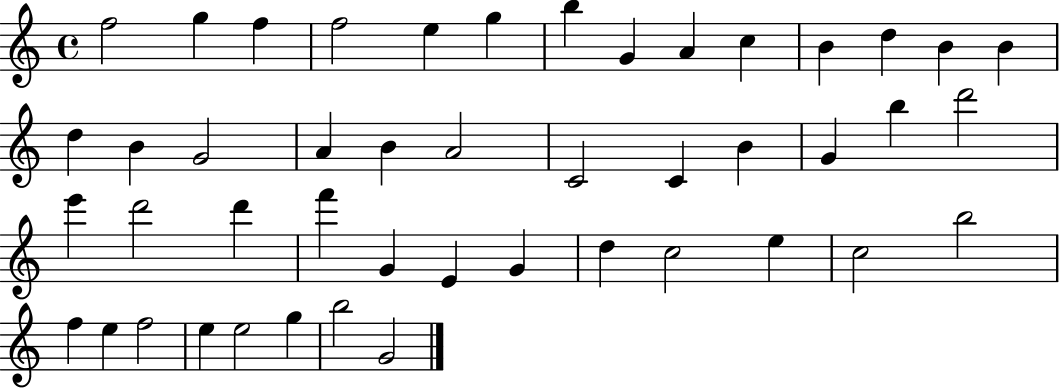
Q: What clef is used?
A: treble